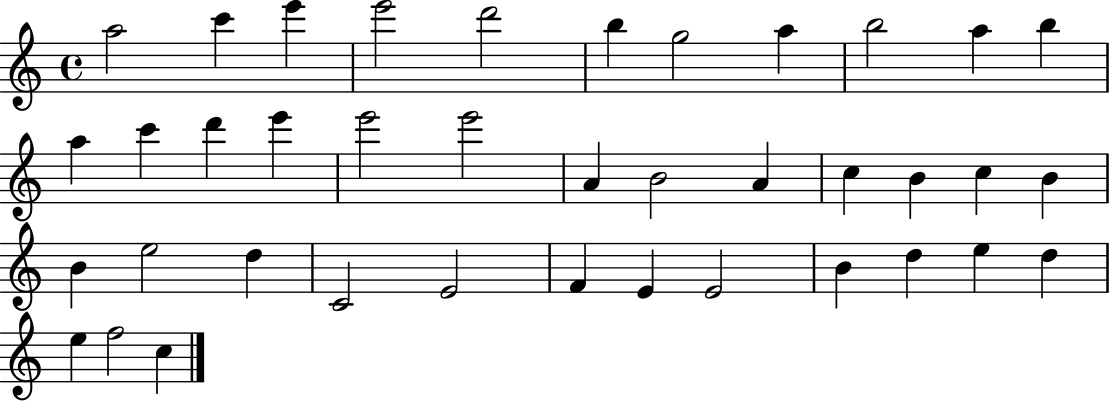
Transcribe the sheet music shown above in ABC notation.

X:1
T:
M:C
L:1/8
K:C
a4 c'2 e'2 | e'4 d'4 | b2 g4 a2 | b4 a2 b2 |
a2 c'2 d'2 e'2 | e'4 e'4 | A2 B4 A2 | c2 B2 c2 B2 |
B2 e4 d2 | C4 E4 | F2 E2 E4 | B2 d2 e2 d2 |
e2 f4 c2 |]